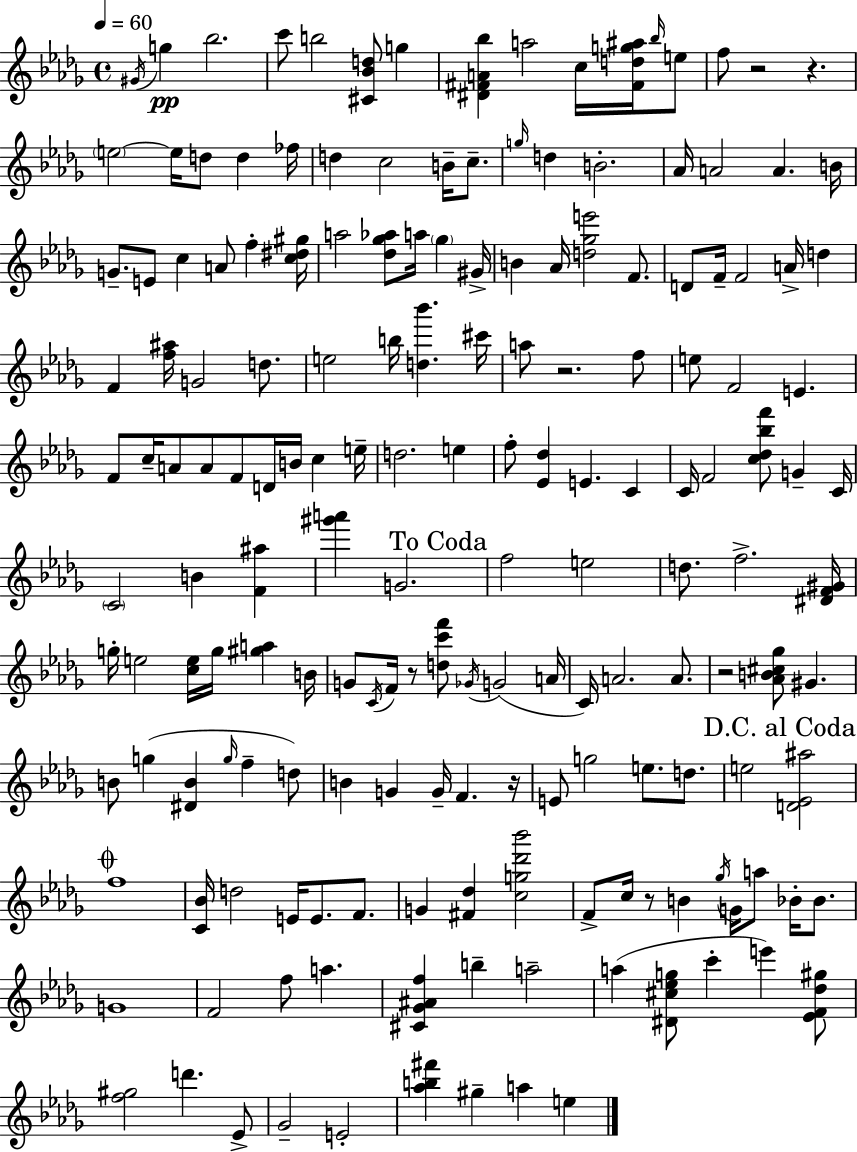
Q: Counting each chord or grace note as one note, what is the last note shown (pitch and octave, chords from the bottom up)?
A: E5